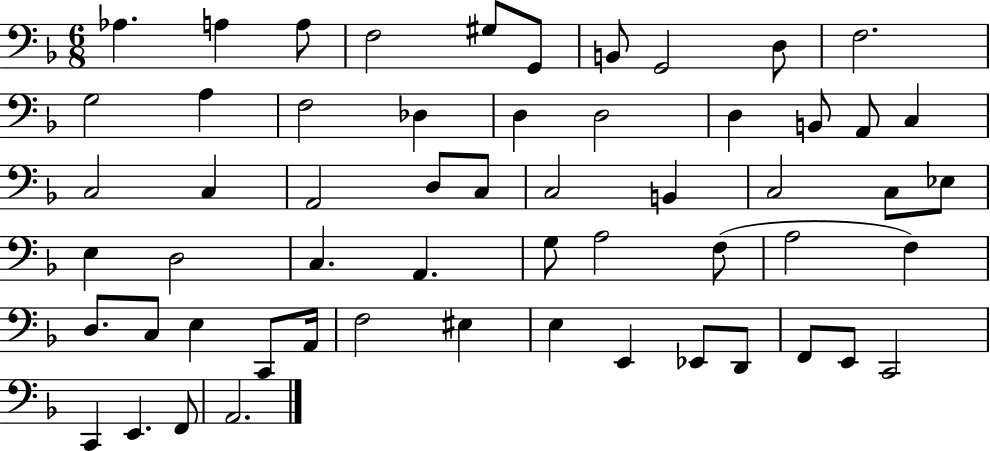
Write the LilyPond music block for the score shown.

{
  \clef bass
  \numericTimeSignature
  \time 6/8
  \key f \major
  aes4. a4 a8 | f2 gis8 g,8 | b,8 g,2 d8 | f2. | \break g2 a4 | f2 des4 | d4 d2 | d4 b,8 a,8 c4 | \break c2 c4 | a,2 d8 c8 | c2 b,4 | c2 c8 ees8 | \break e4 d2 | c4. a,4. | g8 a2 f8( | a2 f4) | \break d8. c8 e4 c,8 a,16 | f2 eis4 | e4 e,4 ees,8 d,8 | f,8 e,8 c,2 | \break c,4 e,4. f,8 | a,2. | \bar "|."
}